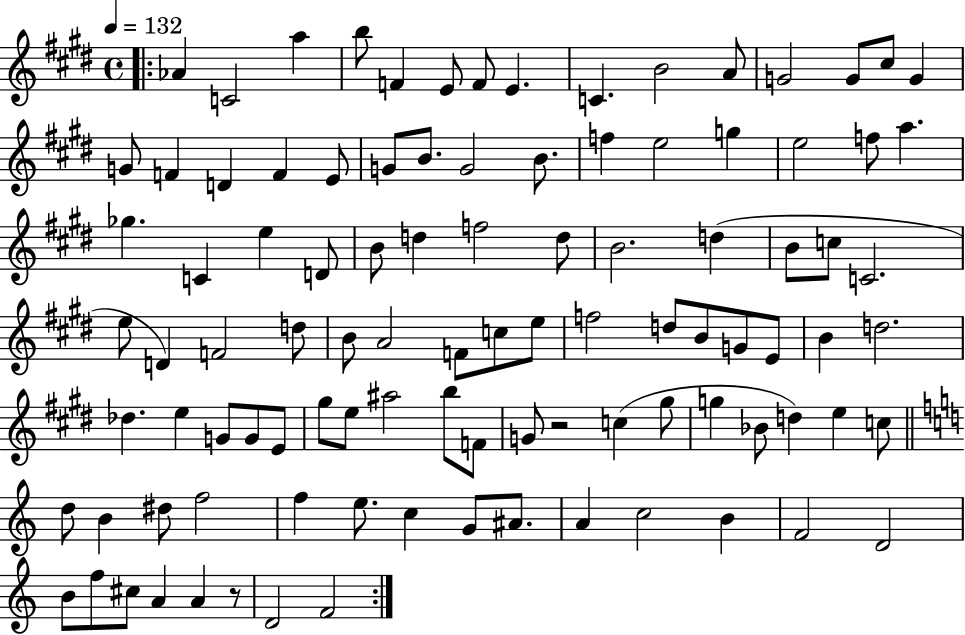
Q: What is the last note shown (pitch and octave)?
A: F4